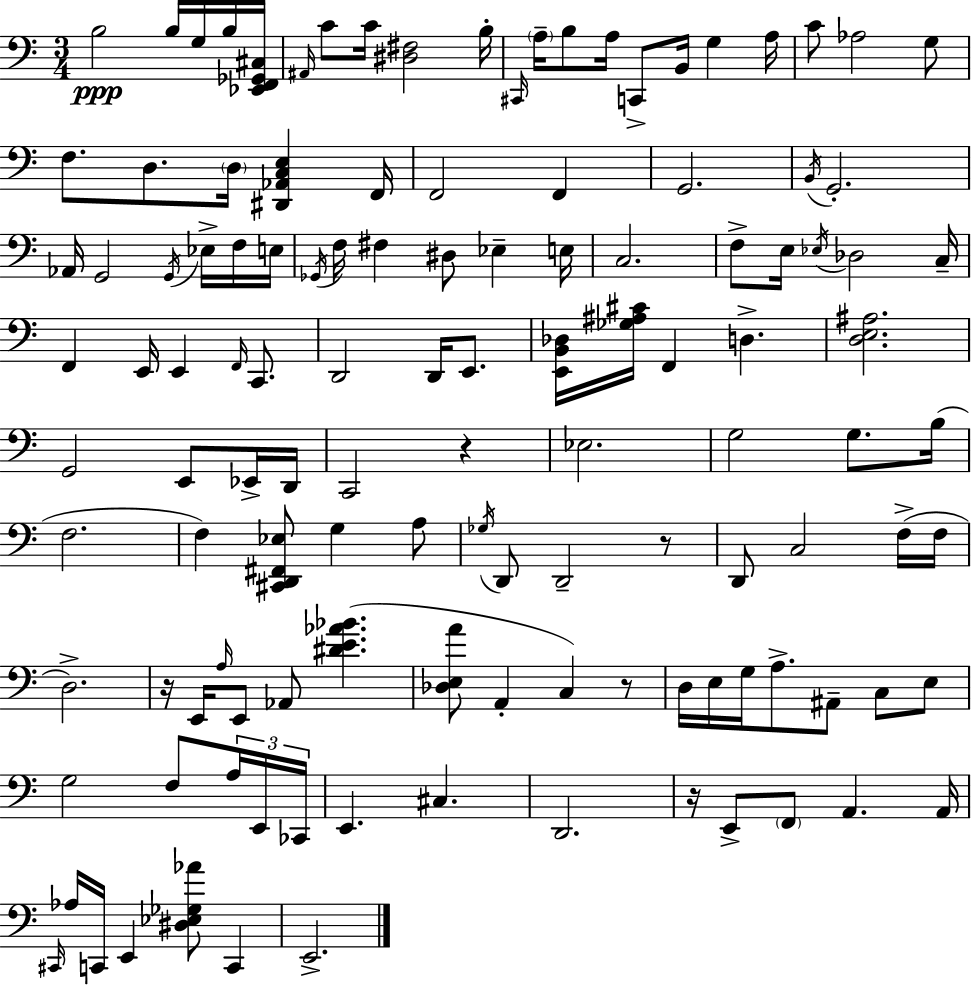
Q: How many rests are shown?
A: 5